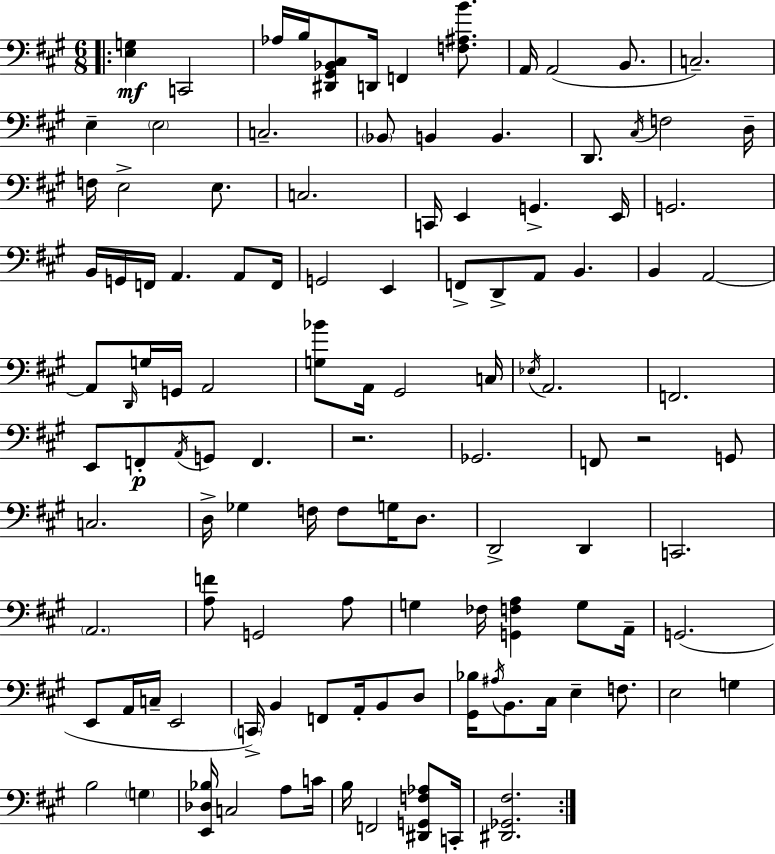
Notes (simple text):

[E3,G3]/q C2/h Ab3/s B3/s [D#2,G#2,Bb2,C#3]/e D2/s F2/q [F3,A#3,B4]/e. A2/s A2/h B2/e. C3/h. E3/q E3/h C3/h. Bb2/e B2/q B2/q. D2/e. {C#3/s} F3/h D3/s F3/s E3/h E3/e. C3/h. C2/s E2/q G2/q. E2/s G2/h. B2/s G2/s F2/s A2/q. A2/e F2/s G2/h E2/q F2/e D2/e A2/e B2/q. B2/q A2/h A2/e {D2/s} G3/s G2/s A2/h [G3,Bb4]/e A2/s G#2/h C3/s {Eb3/s} A2/h. F2/h. E2/e F2/e {A2/s} G2/e F2/q. R/h. Gb2/h. F2/e R/h G2/e C3/h. D3/s Gb3/q F3/s F3/e G3/s D3/e. D2/h D2/q C2/h. A2/h. [A3,F4]/e G2/h A3/e G3/q Fb3/s [G2,F3,A3]/q G3/e A2/s G2/h. E2/e A2/s C3/s E2/h C2/s B2/q F2/e A2/s B2/e D3/e [G#2,Bb3]/s {A#3/s} B2/e. C#3/s E3/q F3/e. E3/h G3/q B3/h G3/q [E2,Db3,Bb3]/s C3/h A3/e C4/s B3/s F2/h [D#2,G2,F3,Ab3]/e C2/s [D#2,Gb2,F#3]/h.